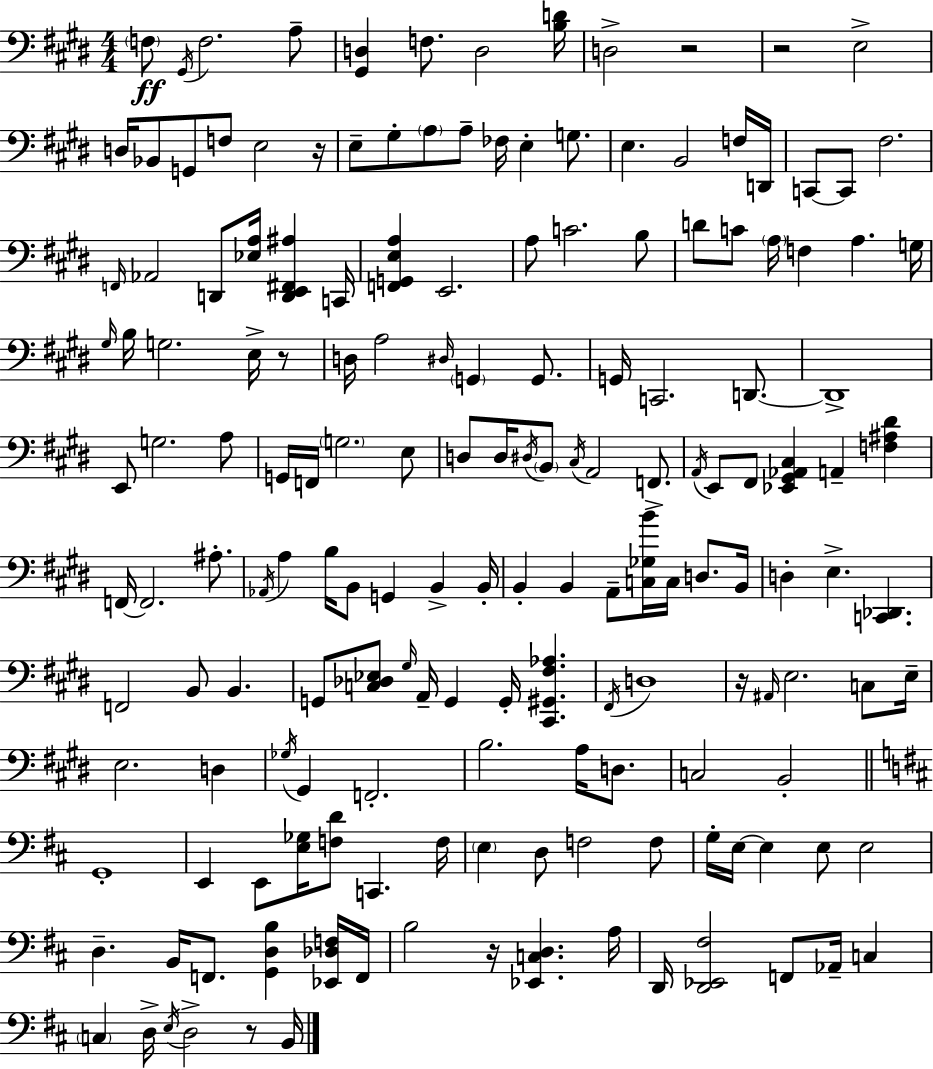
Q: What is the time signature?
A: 4/4